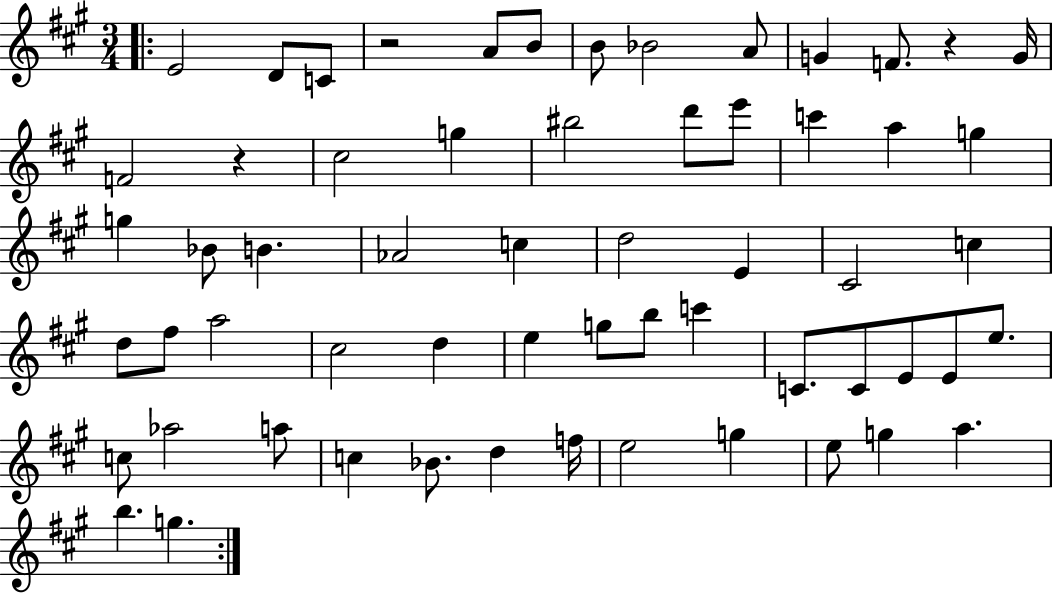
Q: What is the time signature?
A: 3/4